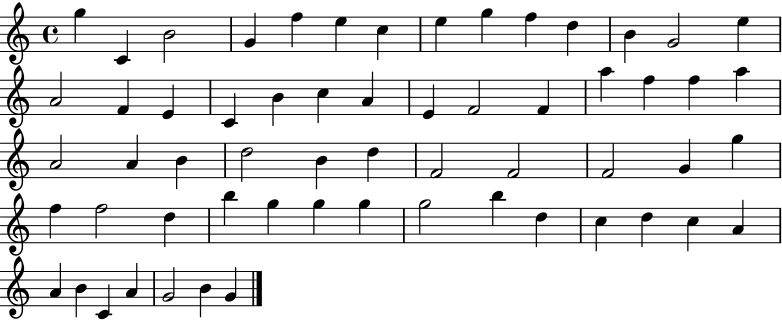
{
  \clef treble
  \time 4/4
  \defaultTimeSignature
  \key c \major
  g''4 c'4 b'2 | g'4 f''4 e''4 c''4 | e''4 g''4 f''4 d''4 | b'4 g'2 e''4 | \break a'2 f'4 e'4 | c'4 b'4 c''4 a'4 | e'4 f'2 f'4 | a''4 f''4 f''4 a''4 | \break a'2 a'4 b'4 | d''2 b'4 d''4 | f'2 f'2 | f'2 g'4 g''4 | \break f''4 f''2 d''4 | b''4 g''4 g''4 g''4 | g''2 b''4 d''4 | c''4 d''4 c''4 a'4 | \break a'4 b'4 c'4 a'4 | g'2 b'4 g'4 | \bar "|."
}